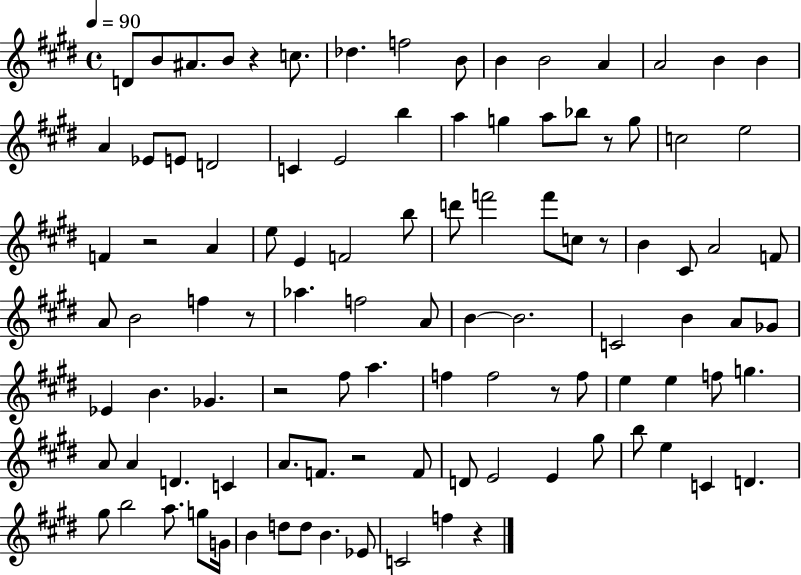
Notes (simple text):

D4/e B4/e A#4/e. B4/e R/q C5/e. Db5/q. F5/h B4/e B4/q B4/h A4/q A4/h B4/q B4/q A4/q Eb4/e E4/e D4/h C4/q E4/h B5/q A5/q G5/q A5/e Bb5/e R/e G5/e C5/h E5/h F4/q R/h A4/q E5/e E4/q F4/h B5/e D6/e F6/h F6/e C5/e R/e B4/q C#4/e A4/h F4/e A4/e B4/h F5/q R/e Ab5/q. F5/h A4/e B4/q B4/h. C4/h B4/q A4/e Gb4/e Eb4/q B4/q. Gb4/q. R/h F#5/e A5/q. F5/q F5/h R/e F5/e E5/q E5/q F5/e G5/q. A4/e A4/q D4/q. C4/q A4/e. F4/e. R/h F4/e D4/e E4/h E4/q G#5/e B5/e E5/q C4/q D4/q. G#5/e B5/h A5/e. G5/e G4/s B4/q D5/e D5/e B4/q. Eb4/e C4/h F5/q R/q